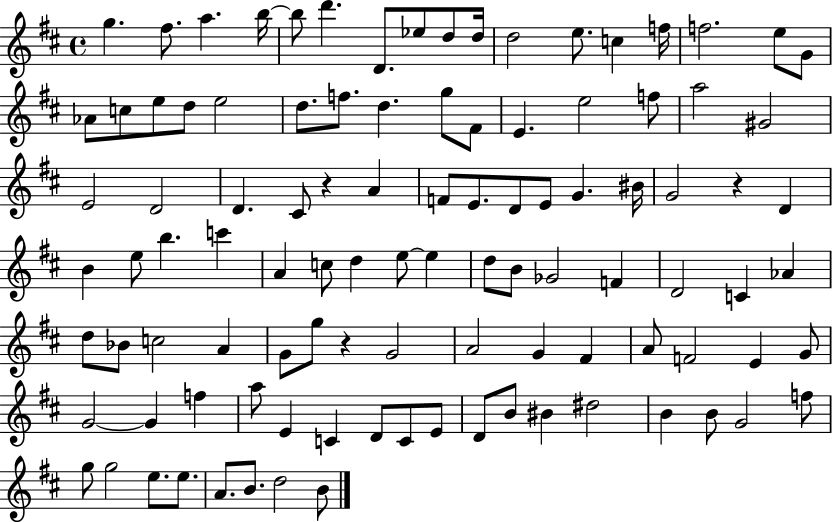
X:1
T:
M:C
L:1/8
K:D
g3 f3/2 a3 b/2- | b d'3 D3/2 _e d d/2 | d4 e3/2 =c2 =f/2 | =f6 e G |
_A =c e d e4 | d3/2 =f3/2 d3 g ^F | E3 e4 =f | a4 ^G4 |
E4 D4 | D3 C z2 A2 | =F E3/2 D E G3 ^B/2 | G4 z2 D2 |
B2 e b3 =c'2 | A2 =c d2 e- e2 | d B _G4 =F2 | D4 =C2 _A2 |
d _B =c4 A2 | G g z2 G4 | A4 G2 F2 | A =F4 E2 G |
G4- G2 =f2 | a E2 =C2 D =C E | D B ^B2 ^d4 | B2 B G4 =f |
g g4 e3/2 e3/2 | A3/2 B3/2 d4 B |]